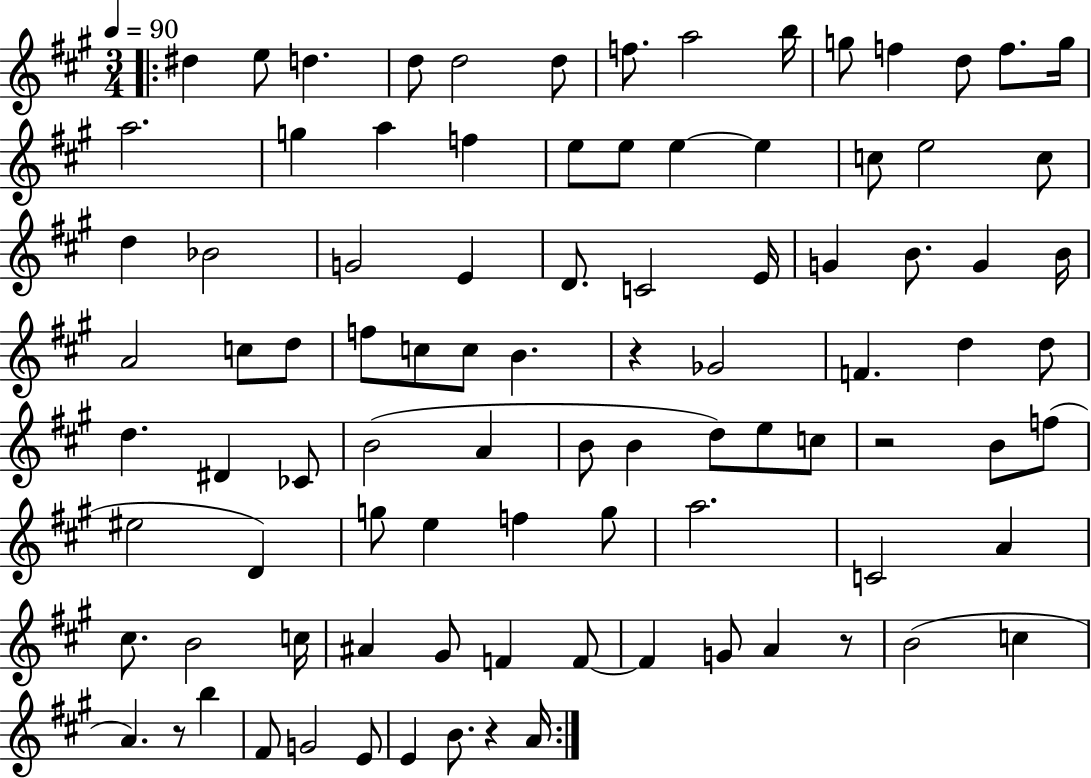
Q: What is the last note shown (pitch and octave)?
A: A4